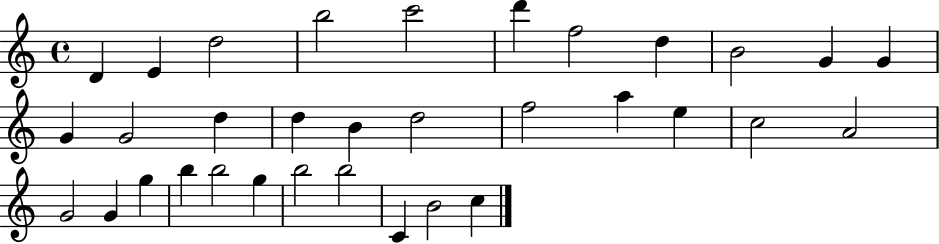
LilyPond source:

{
  \clef treble
  \time 4/4
  \defaultTimeSignature
  \key c \major
  d'4 e'4 d''2 | b''2 c'''2 | d'''4 f''2 d''4 | b'2 g'4 g'4 | \break g'4 g'2 d''4 | d''4 b'4 d''2 | f''2 a''4 e''4 | c''2 a'2 | \break g'2 g'4 g''4 | b''4 b''2 g''4 | b''2 b''2 | c'4 b'2 c''4 | \break \bar "|."
}